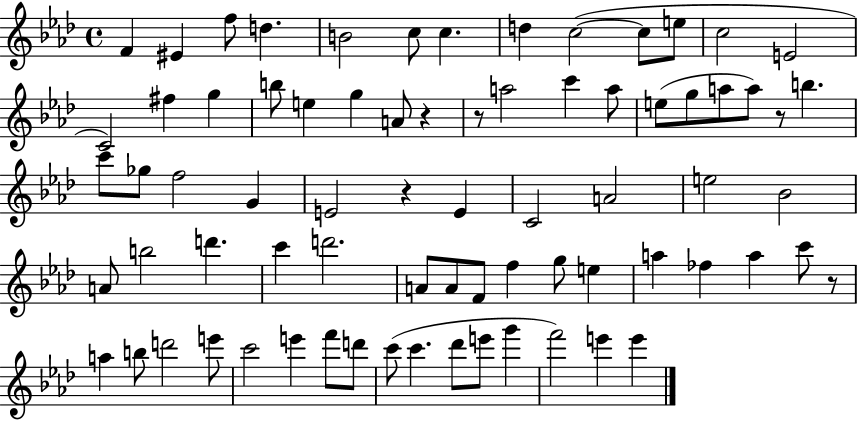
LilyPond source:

{
  \clef treble
  \time 4/4
  \defaultTimeSignature
  \key aes \major
  f'4 eis'4 f''8 d''4. | b'2 c''8 c''4. | d''4 c''2~( c''8 e''8 | c''2 e'2 | \break c'2) fis''4 g''4 | b''8 e''4 g''4 a'8 r4 | r8 a''2 c'''4 a''8 | e''8( g''8 a''8 a''8) r8 b''4. | \break c'''8 ges''8 f''2 g'4 | e'2 r4 e'4 | c'2 a'2 | e''2 bes'2 | \break a'8 b''2 d'''4. | c'''4 d'''2. | a'8 a'8 f'8 f''4 g''8 e''4 | a''4 fes''4 a''4 c'''8 r8 | \break a''4 b''8 d'''2 e'''8 | c'''2 e'''4 f'''8 d'''8 | c'''8( c'''4. des'''8 e'''8 g'''4 | f'''2) e'''4 e'''4 | \break \bar "|."
}